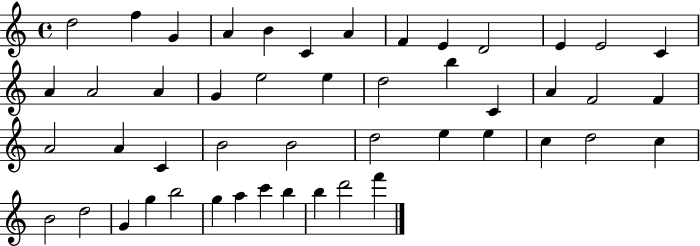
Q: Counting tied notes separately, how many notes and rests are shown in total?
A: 48